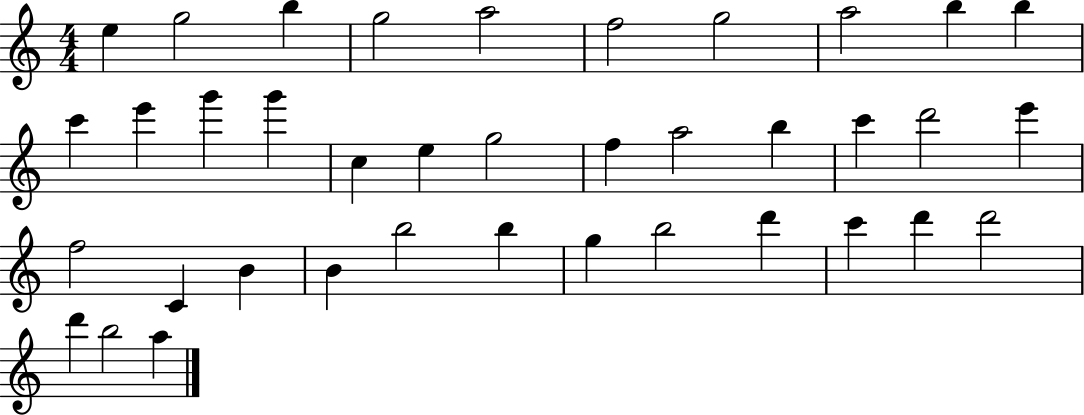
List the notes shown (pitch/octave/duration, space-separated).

E5/q G5/h B5/q G5/h A5/h F5/h G5/h A5/h B5/q B5/q C6/q E6/q G6/q G6/q C5/q E5/q G5/h F5/q A5/h B5/q C6/q D6/h E6/q F5/h C4/q B4/q B4/q B5/h B5/q G5/q B5/h D6/q C6/q D6/q D6/h D6/q B5/h A5/q